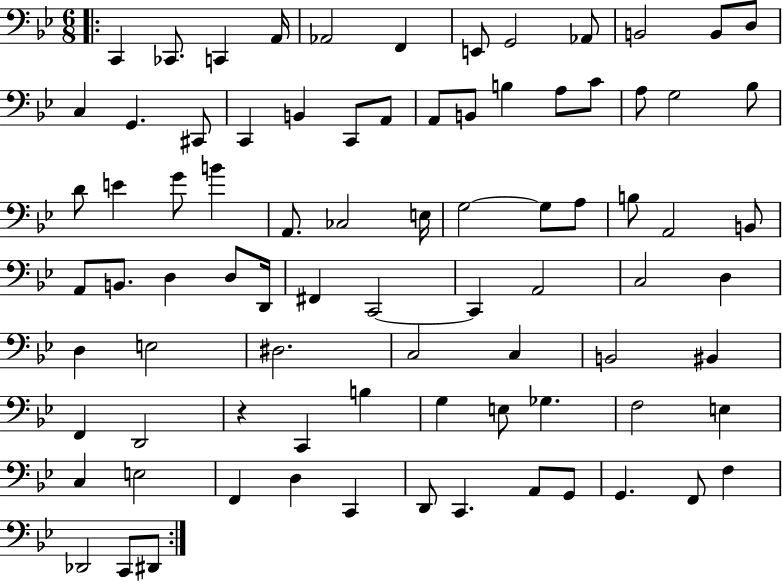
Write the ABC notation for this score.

X:1
T:
M:6/8
L:1/8
K:Bb clef=bass
|: C,,2 _C,,3/2 =C,,2 A,,/2 | _A,,4 F,,2 | =E,, G,,4 _A,, | =B,,4 =B,, D, |
C,2 G,,3 ^C,, | C,,2 =B,,2 C,, A,, | A,, =B,, =B,2 A, C | A, G,4 B, |
D =E2 G =B2 | A,,3/2 _C,4 =E,/2 | G,4- G, A, | =B, A,,4 =B,, |
A,, =B,,3/2 D,2 D, D,,/2 | ^F,,2 C,,4- | C,,2 A,,4 | C,4 D,2 |
D,2 =E,4 | ^D,6 | C,4 C,2 | =B,,4 ^B,,2 |
F,,2 D,,4 | z2 C,,2 =B,2 | G,2 =E, _G,3 | F,4 =E,2 |
C,2 =E,4 | F,,2 D,2 C,,2 | D,, C,,3 A,, G,, | G,,3 F,, F,2 |
_D,,4 C,, ^D,, :|